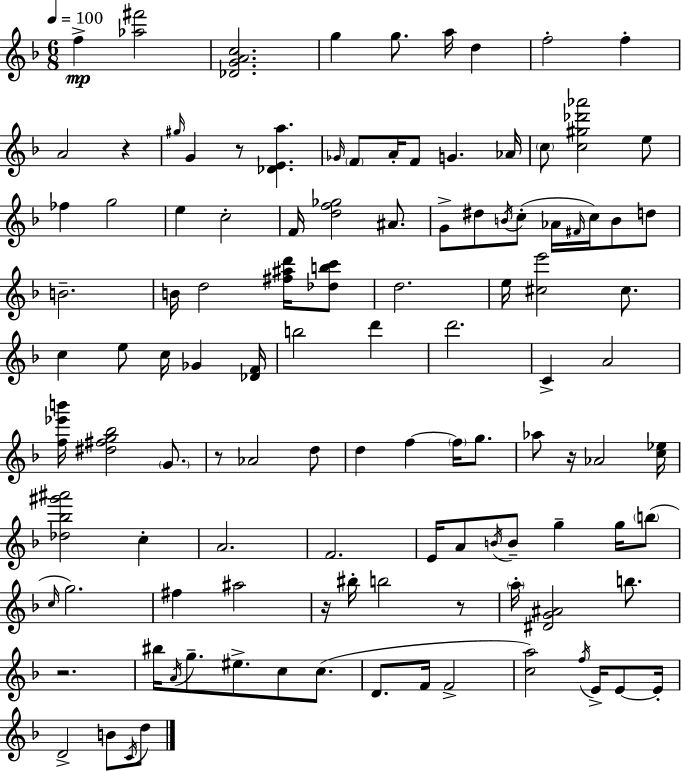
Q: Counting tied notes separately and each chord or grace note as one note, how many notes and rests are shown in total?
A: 114